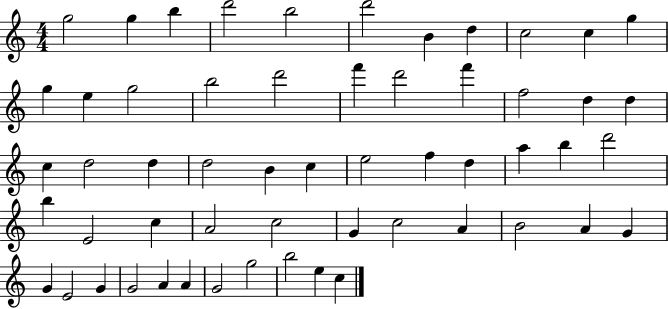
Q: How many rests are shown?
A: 0